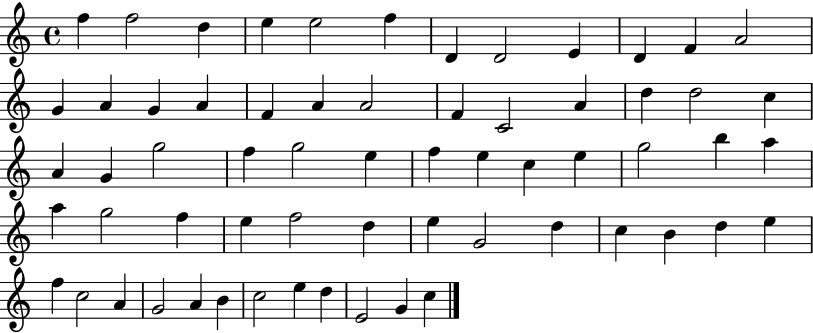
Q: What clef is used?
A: treble